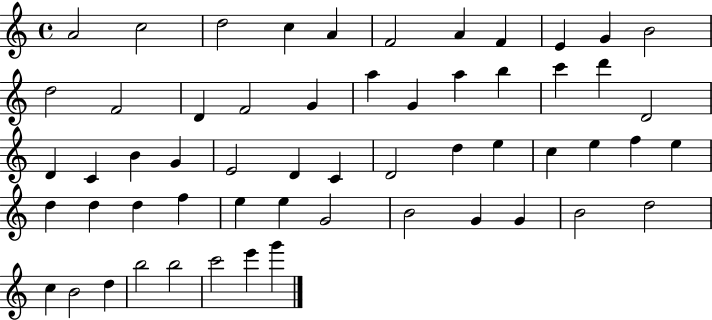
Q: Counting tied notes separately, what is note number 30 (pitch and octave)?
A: C4